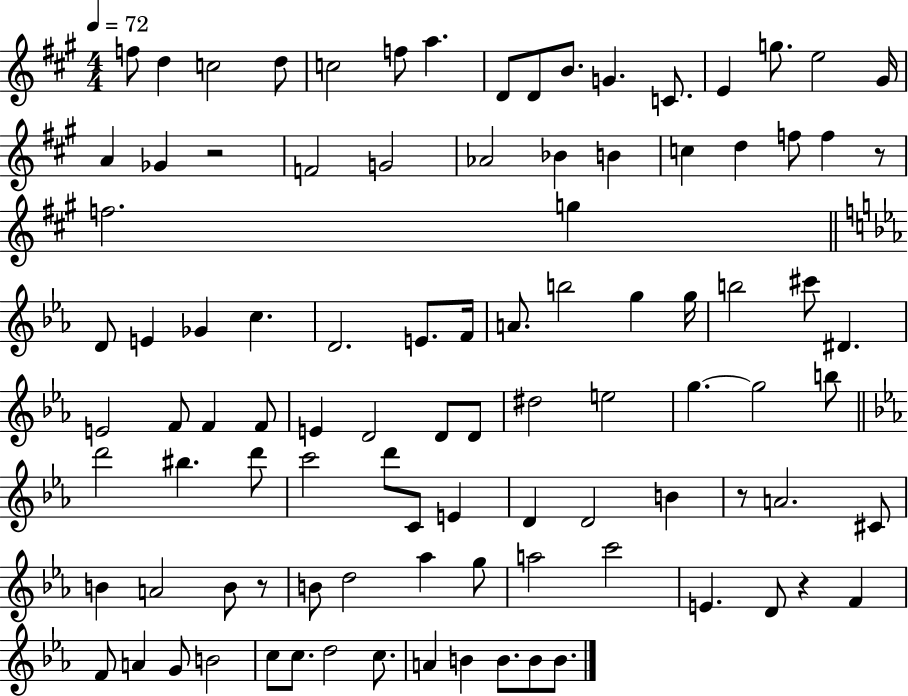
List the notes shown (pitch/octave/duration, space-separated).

F5/e D5/q C5/h D5/e C5/h F5/e A5/q. D4/e D4/e B4/e. G4/q. C4/e. E4/q G5/e. E5/h G#4/s A4/q Gb4/q R/h F4/h G4/h Ab4/h Bb4/q B4/q C5/q D5/q F5/e F5/q R/e F5/h. G5/q D4/e E4/q Gb4/q C5/q. D4/h. E4/e. F4/s A4/e. B5/h G5/q G5/s B5/h C#6/e D#4/q. E4/h F4/e F4/q F4/e E4/q D4/h D4/e D4/e D#5/h E5/h G5/q. G5/h B5/e D6/h B#5/q. D6/e C6/h D6/e C4/e E4/q D4/q D4/h B4/q R/e A4/h. C#4/e B4/q A4/h B4/e R/e B4/e D5/h Ab5/q G5/e A5/h C6/h E4/q. D4/e R/q F4/q F4/e A4/q G4/e B4/h C5/e C5/e. D5/h C5/e. A4/q B4/q B4/e. B4/e B4/e.